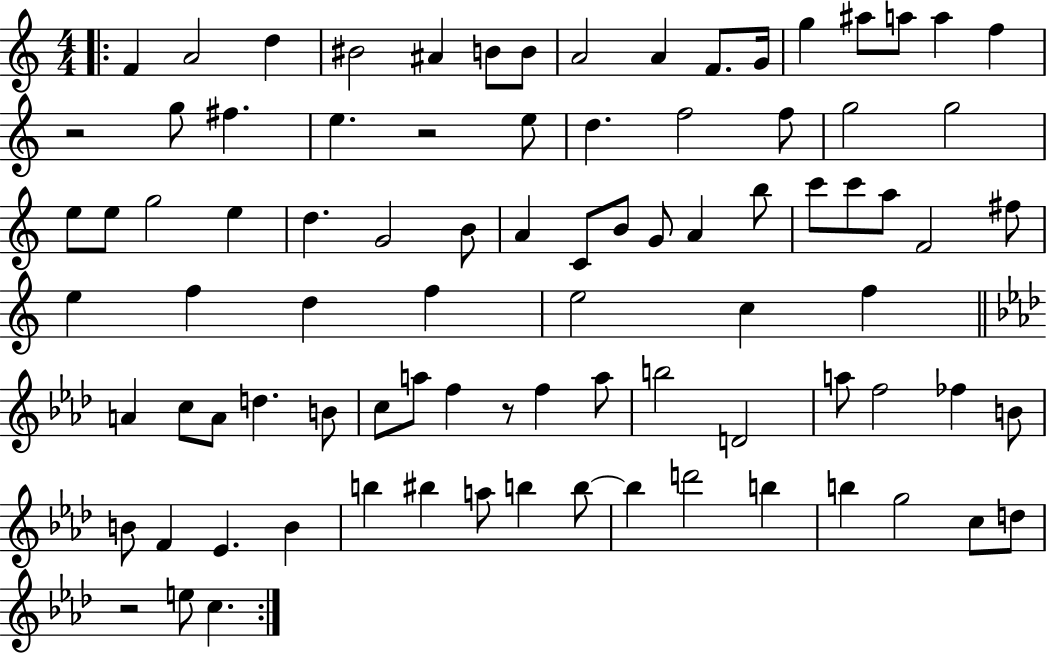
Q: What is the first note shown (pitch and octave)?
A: F4